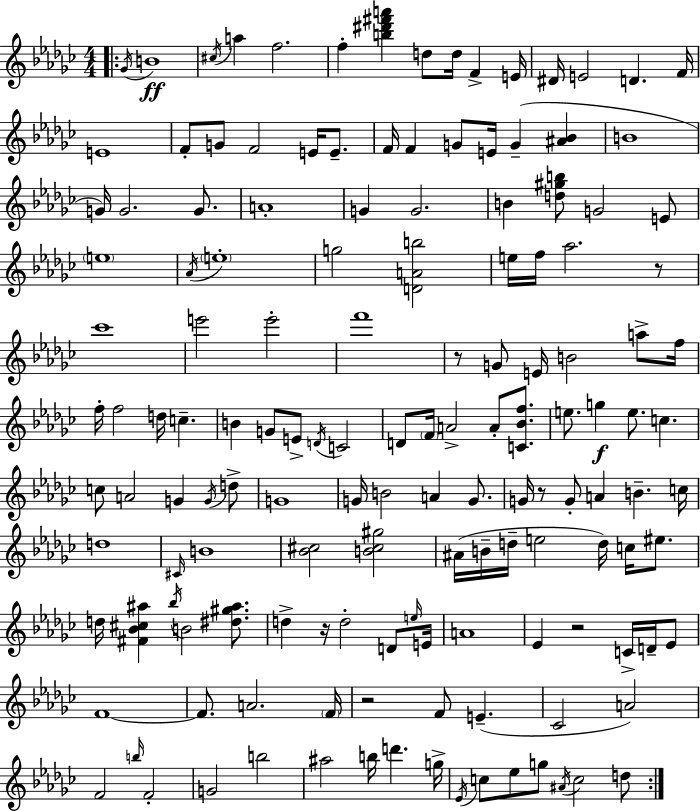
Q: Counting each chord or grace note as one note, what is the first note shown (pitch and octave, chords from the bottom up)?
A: Gb4